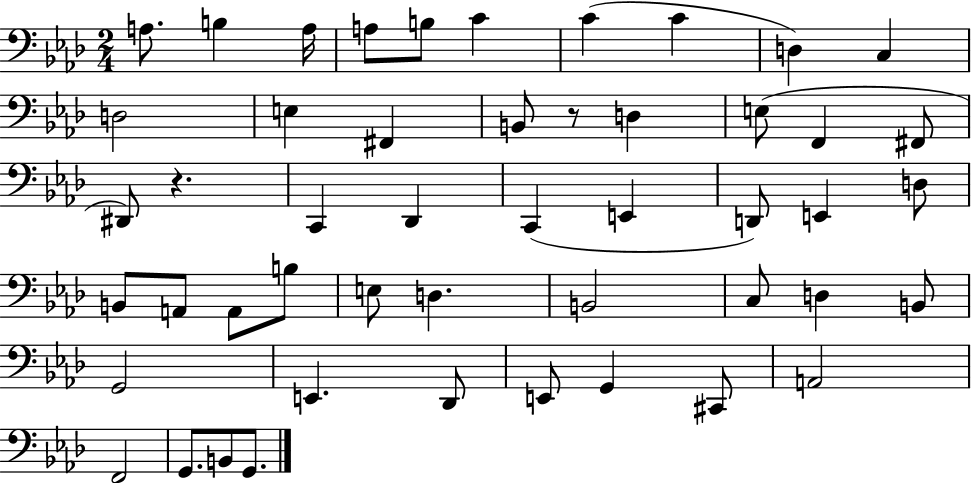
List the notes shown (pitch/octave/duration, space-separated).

A3/e. B3/q A3/s A3/e B3/e C4/q C4/q C4/q D3/q C3/q D3/h E3/q F#2/q B2/e R/e D3/q E3/e F2/q F#2/e D#2/e R/q. C2/q Db2/q C2/q E2/q D2/e E2/q D3/e B2/e A2/e A2/e B3/e E3/e D3/q. B2/h C3/e D3/q B2/e G2/h E2/q. Db2/e E2/e G2/q C#2/e A2/h F2/h G2/e. B2/e G2/e.